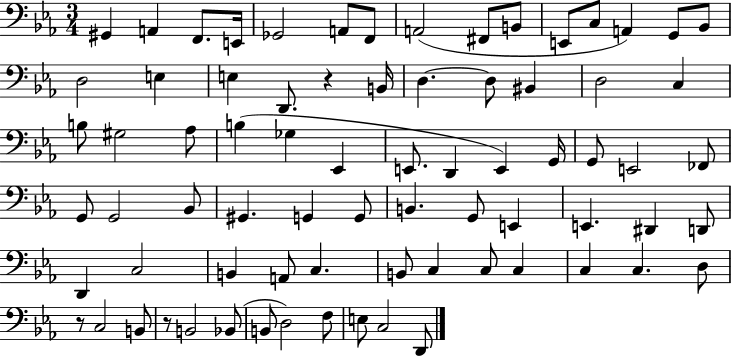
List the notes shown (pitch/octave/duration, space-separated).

G#2/q A2/q F2/e. E2/s Gb2/h A2/e F2/e A2/h F#2/e B2/e E2/e C3/e A2/q G2/e Bb2/e D3/h E3/q E3/q D2/e. R/q B2/s D3/q. D3/e B#2/q D3/h C3/q B3/e G#3/h Ab3/e B3/q Gb3/q Eb2/q E2/e. D2/q E2/q G2/s G2/e E2/h Fb2/e G2/e G2/h Bb2/e G#2/q. G2/q G2/e B2/q. G2/e E2/q E2/q. D#2/q D2/e D2/q C3/h B2/q A2/e C3/q. B2/e C3/q C3/e C3/q C3/q C3/q. D3/e R/e C3/h B2/e R/e B2/h Bb2/e B2/e D3/h F3/e E3/e C3/h D2/e